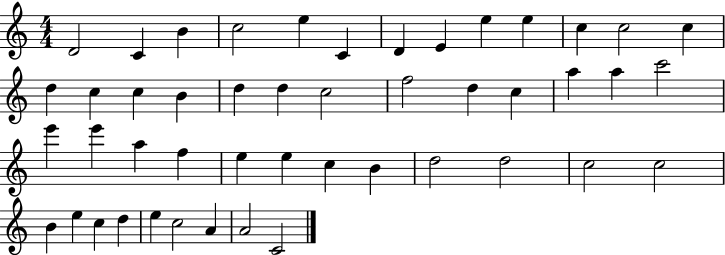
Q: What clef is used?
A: treble